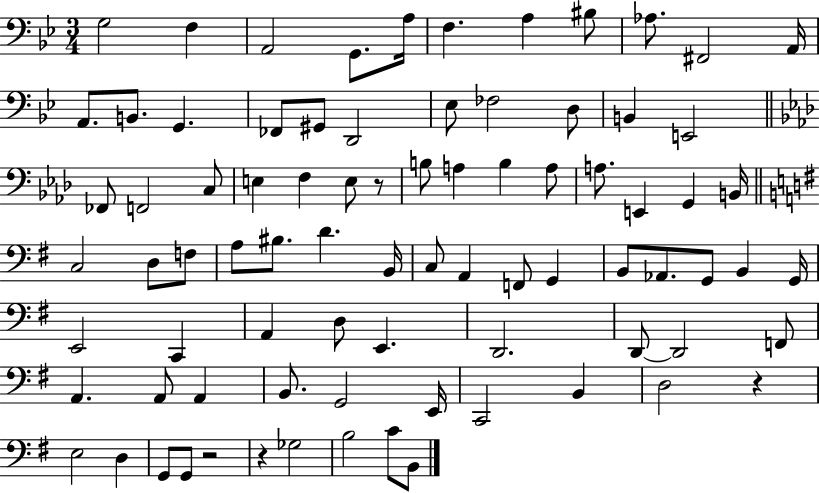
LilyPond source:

{
  \clef bass
  \numericTimeSignature
  \time 3/4
  \key bes \major
  g2 f4 | a,2 g,8. a16 | f4. a4 bis8 | aes8. fis,2 a,16 | \break a,8. b,8. g,4. | fes,8 gis,8 d,2 | ees8 fes2 d8 | b,4 e,2 | \break \bar "||" \break \key f \minor fes,8 f,2 c8 | e4 f4 e8 r8 | b8 a4 b4 a8 | a8. e,4 g,4 b,16 | \break \bar "||" \break \key e \minor c2 d8 f8 | a8 bis8. d'4. b,16 | c8 a,4 f,8 g,4 | b,8 aes,8. g,8 b,4 g,16 | \break e,2 c,4 | a,4 d8 e,4. | d,2. | d,8~ d,2 f,8 | \break a,4. a,8 a,4 | b,8. g,2 e,16 | c,2 b,4 | d2 r4 | \break e2 d4 | g,8 g,8 r2 | r4 ges2 | b2 c'8 b,8 | \break \bar "|."
}